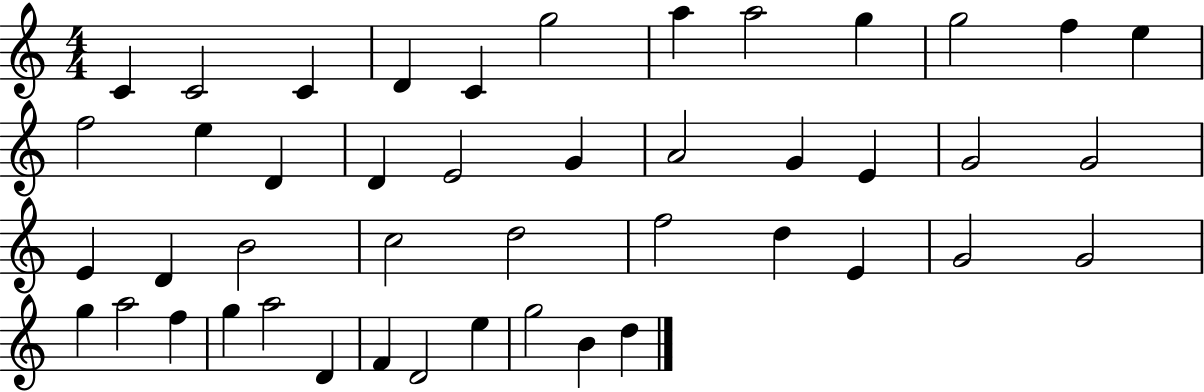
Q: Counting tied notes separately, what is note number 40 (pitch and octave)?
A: F4